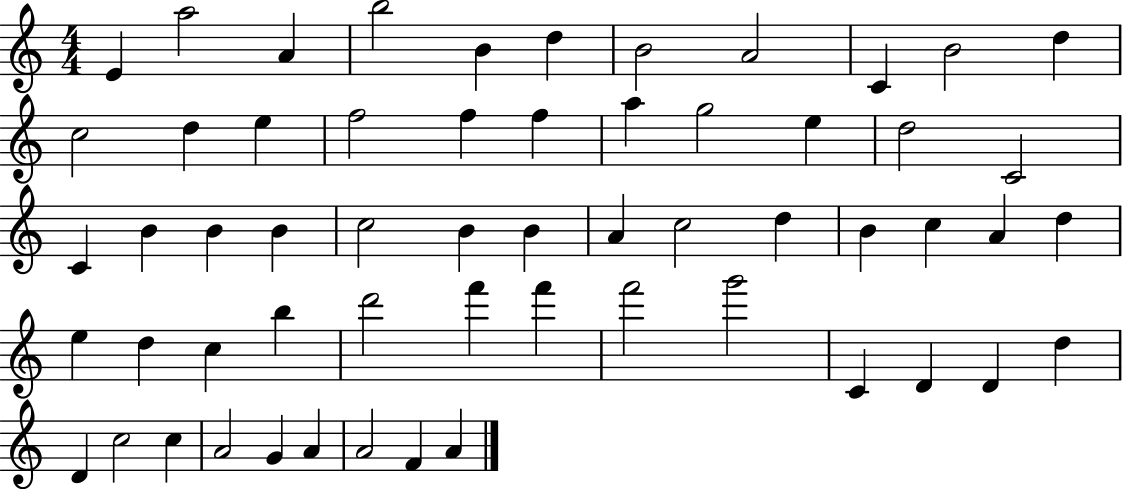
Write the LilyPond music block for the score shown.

{
  \clef treble
  \numericTimeSignature
  \time 4/4
  \key c \major
  e'4 a''2 a'4 | b''2 b'4 d''4 | b'2 a'2 | c'4 b'2 d''4 | \break c''2 d''4 e''4 | f''2 f''4 f''4 | a''4 g''2 e''4 | d''2 c'2 | \break c'4 b'4 b'4 b'4 | c''2 b'4 b'4 | a'4 c''2 d''4 | b'4 c''4 a'4 d''4 | \break e''4 d''4 c''4 b''4 | d'''2 f'''4 f'''4 | f'''2 g'''2 | c'4 d'4 d'4 d''4 | \break d'4 c''2 c''4 | a'2 g'4 a'4 | a'2 f'4 a'4 | \bar "|."
}